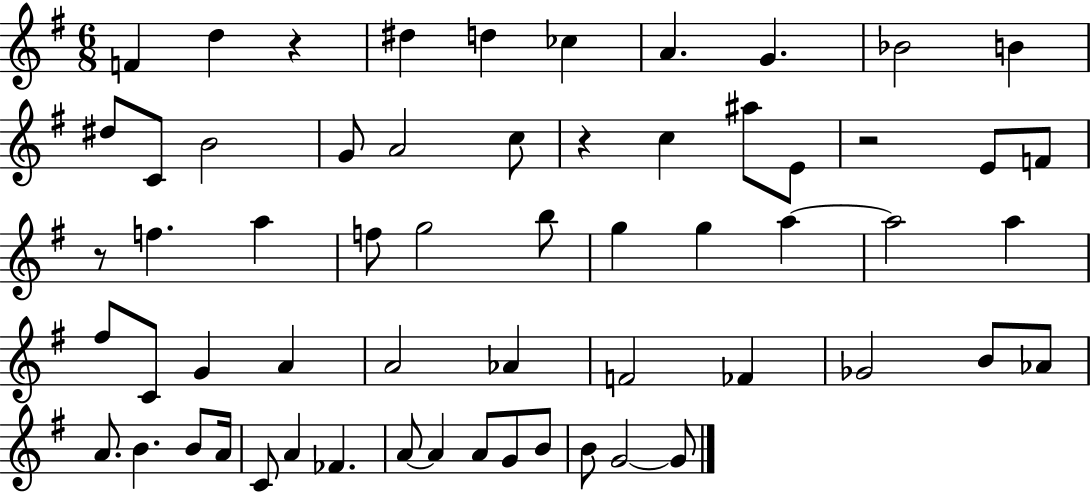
{
  \clef treble
  \numericTimeSignature
  \time 6/8
  \key g \major
  f'4 d''4 r4 | dis''4 d''4 ces''4 | a'4. g'4. | bes'2 b'4 | \break dis''8 c'8 b'2 | g'8 a'2 c''8 | r4 c''4 ais''8 e'8 | r2 e'8 f'8 | \break r8 f''4. a''4 | f''8 g''2 b''8 | g''4 g''4 a''4~ | a''2 a''4 | \break fis''8 c'8 g'4 a'4 | a'2 aes'4 | f'2 fes'4 | ges'2 b'8 aes'8 | \break a'8. b'4. b'8 a'16 | c'8 a'4 fes'4. | a'8~ a'4 a'8 g'8 b'8 | b'8 g'2~ g'8 | \break \bar "|."
}